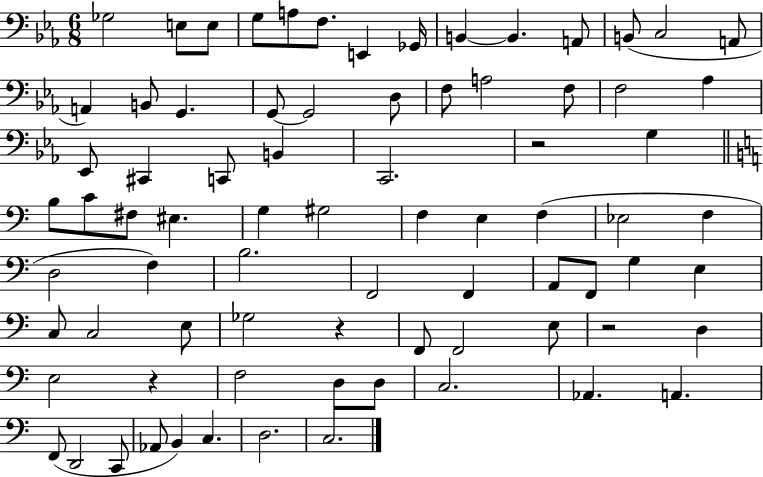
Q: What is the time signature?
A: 6/8